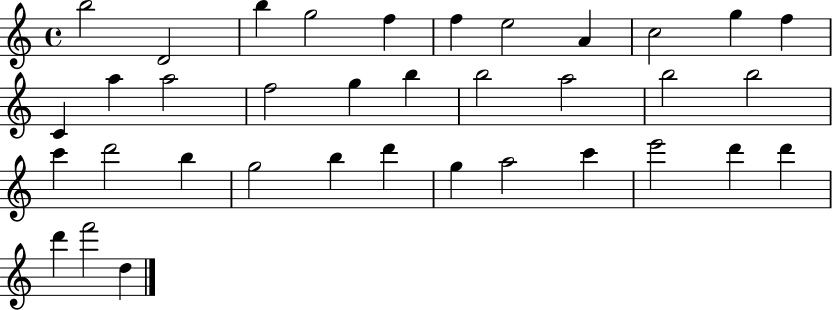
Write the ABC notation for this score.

X:1
T:
M:C
L:1/8
K:C
b4 D4 | b2 g4 f2 | f2 e4 A2 | c4 g2 f2 |
C2 a2 a4 | f4 g2 b2 | b4 a4 | b4 b4 |
c'2 d'4 b2 | g4 b2 d'2 | g2 a4 c'2 | e'4 d'2 d'2 |
d'2 f'4 d2 |]